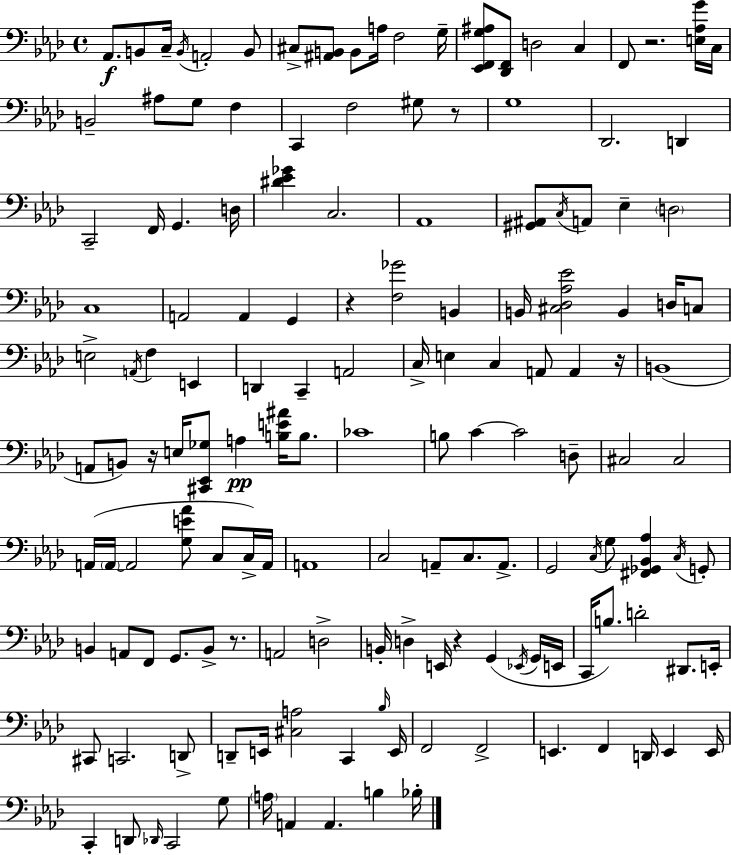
X:1
T:
M:C
L:1/8
K:Ab clef=bass
!f!A,,3/2 =B,, !tenuto!C,/2 {/=B,,/2} .=A,,4 =B,, | !accent!^C, [^A,,=B,,] =B,, =A,/2 F,4 !tenuto!G,/2 | [E,,F,,G,^A,] [D,,F,,] =D,4 C,2 | F,, z6 [=E,A,G]/2 C,/2 |
!tenuto!=B,,4 ^A, G, F,2 | C,,2 F,4 ^G, z | G,8 | D,,6 =D,,2 |
!tenuto!C,,4 F,,/2 G,,3 =D,/2 | [^DE_G]2 C,6 | A,,8 | [^G,,^A,,] {/C,/2} =A,, !tenuto!E,2 =D,4 |
C,8 | =A,,4 =A,,2 G,,2 | z2 [F,_G]4 =B,,2 | =B,,/2 [^C,D,A,E]4 =B,,2 =D,/2 =C, |
!accent!=E,4 {/=A,,/2} F,2 =E,,2 | =D,,2 !tenuto!C,,2 =A,,4 | !accent!C,/2 =E,2 C,2 =A,, =A,,2 z/2 | (=B,,8 |
=A,, =B,,) z/2 =E,/2 [^C,,_E,,_G,] !pp!=A,2 [=B,=E^A]/2 =B,3/2 | _C8 | =B, C2- C4 !tenuto!=D, | ^C,4 ^C,4 |
(=A,,/2 =A,,/2- =A,,4 [G,=E_A] C, !accent!C,/2) =A,,/2 | =A,,8 | C,4 !tenuto!=A,, C,3/2 !accent!=A,,3/2 | G,,4 {/C,/2} G, [^F,,_G,,B,,A,]2 {/C,/2} .=G,, |
=B,,2 =A,, F,, G,,3/2 !accent!=B,, z3/2 | =A,,4 !accent!=D,4 | .=B,,/2 !accent!=D,2 =E,,/2 z2 (G,,2 {/_E,,/2} G,,/2 =E,,/2 | C,,/2 =B,3/2) .=D4 ^D,,3/2 .=E,,/2 |
^C,, =C,,6 !accent!=D,, | !tenuto!=D,, =E,,/2 [^C,=A,]4 =C,,2 {B,/2} =E,,/2 | F,,4 !accent!F,,4 | =E,,3 F,,2 =D,,/2 =E,,2 =E,,/2 |
.C,,2 =D,, {_D,,/2} C,,4 G, | =A,/2 =A,,2 =A,,3 =B,2 ._B,/2 |]